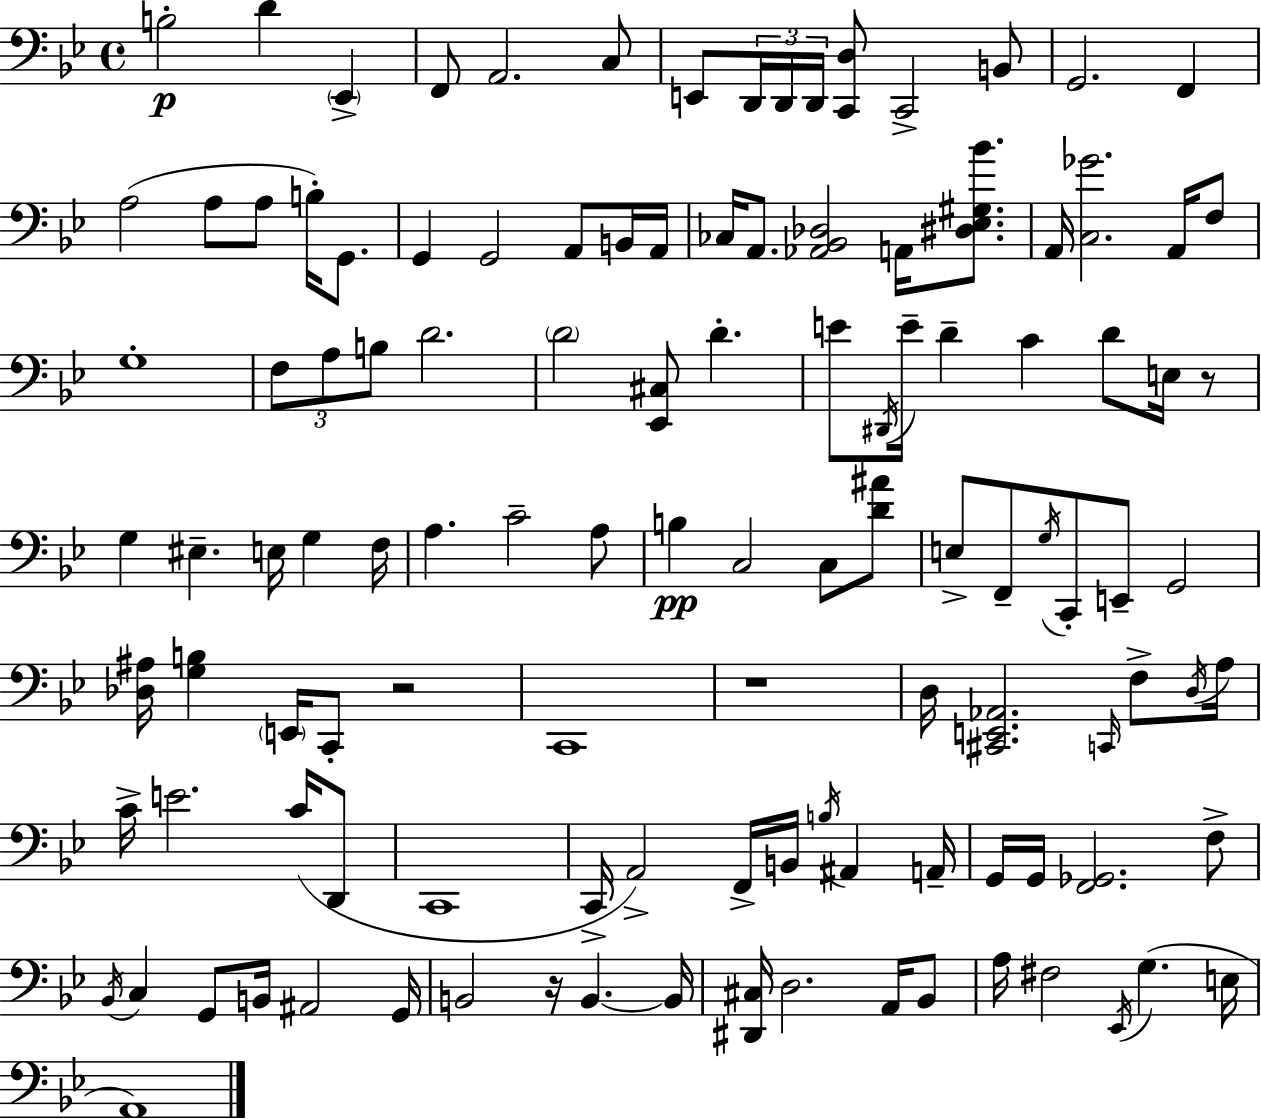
B3/h D4/q Eb2/q F2/e A2/h. C3/e E2/e 3(D2/s D2/s D2/s) [C2,D3]/e C2/h B2/e G2/h. F2/q A3/h A3/e A3/e B3/s G2/e. G2/q G2/h A2/e B2/s A2/s Cb3/s A2/e. [Ab2,Bb2,Db3]/h A2/s [D#3,Eb3,G#3,Bb4]/e. A2/s [C3,Gb4]/h. A2/s F3/e G3/w 3(F3/e A3/e B3/e) D4/h. D4/h [Eb2,C#3]/e D4/q. E4/e {D#2/s} E4/s D4/q C4/q D4/e E3/s R/e G3/q E#3/q. E3/s G3/q F3/s A3/q. C4/h A3/e B3/q C3/h C3/e [D4,A#4]/e E3/e F2/e {G3/s} C2/e E2/e G2/h [Db3,A#3]/s [G3,B3]/q E2/s C2/e R/h C2/w R/w D3/s [C#2,E2,Ab2]/h. {C2/s} F3/e {D3/s} A3/s C4/s E4/h. C4/s D2/e C2/w C2/s A2/h F2/s B2/s {B3/s} A#2/q A2/s G2/s G2/s [F2,Gb2]/h. F3/e {Bb2/s} C3/q G2/e B2/s A#2/h G2/s B2/h R/s B2/q. B2/s [D#2,C#3]/s D3/h. A2/s Bb2/e A3/s F#3/h {Eb2/s} G3/q. E3/s A2/w